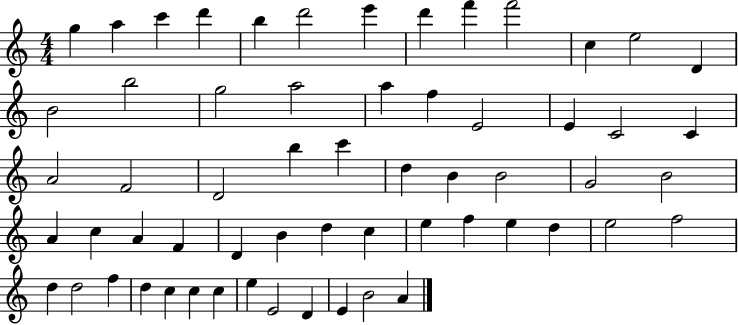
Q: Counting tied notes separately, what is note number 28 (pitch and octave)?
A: C6